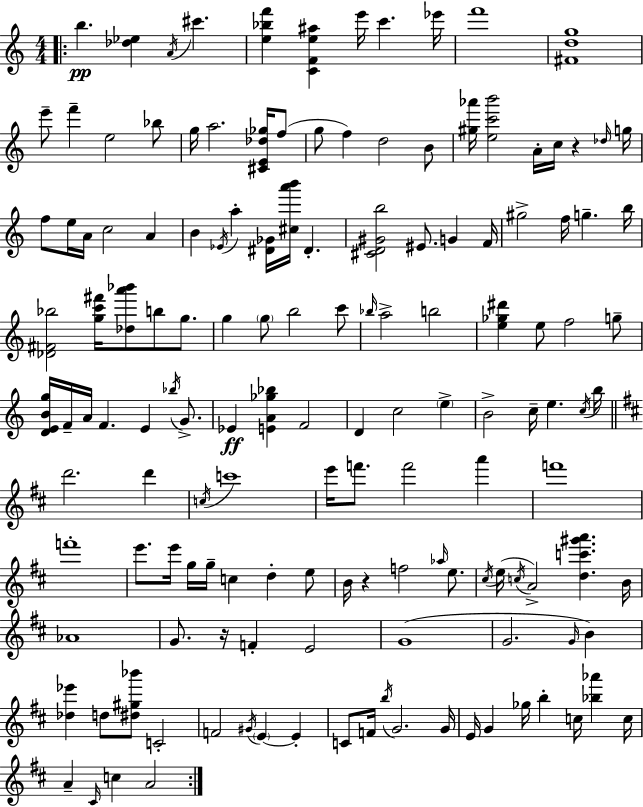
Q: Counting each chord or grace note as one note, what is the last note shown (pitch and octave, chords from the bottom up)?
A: A4